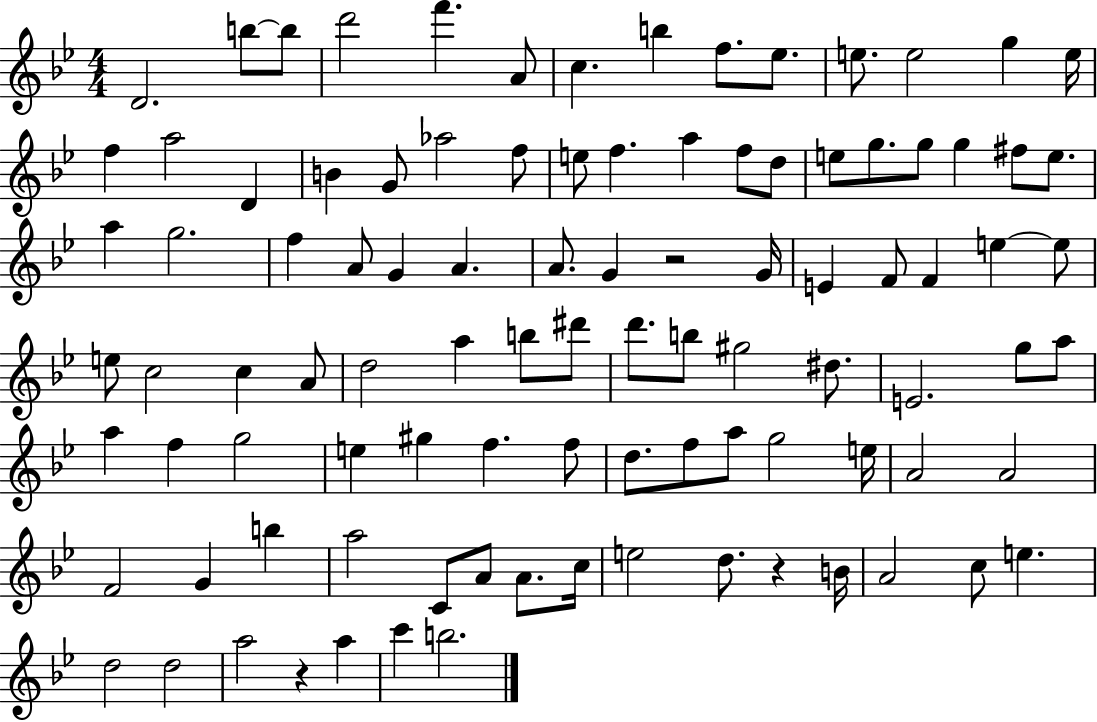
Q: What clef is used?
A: treble